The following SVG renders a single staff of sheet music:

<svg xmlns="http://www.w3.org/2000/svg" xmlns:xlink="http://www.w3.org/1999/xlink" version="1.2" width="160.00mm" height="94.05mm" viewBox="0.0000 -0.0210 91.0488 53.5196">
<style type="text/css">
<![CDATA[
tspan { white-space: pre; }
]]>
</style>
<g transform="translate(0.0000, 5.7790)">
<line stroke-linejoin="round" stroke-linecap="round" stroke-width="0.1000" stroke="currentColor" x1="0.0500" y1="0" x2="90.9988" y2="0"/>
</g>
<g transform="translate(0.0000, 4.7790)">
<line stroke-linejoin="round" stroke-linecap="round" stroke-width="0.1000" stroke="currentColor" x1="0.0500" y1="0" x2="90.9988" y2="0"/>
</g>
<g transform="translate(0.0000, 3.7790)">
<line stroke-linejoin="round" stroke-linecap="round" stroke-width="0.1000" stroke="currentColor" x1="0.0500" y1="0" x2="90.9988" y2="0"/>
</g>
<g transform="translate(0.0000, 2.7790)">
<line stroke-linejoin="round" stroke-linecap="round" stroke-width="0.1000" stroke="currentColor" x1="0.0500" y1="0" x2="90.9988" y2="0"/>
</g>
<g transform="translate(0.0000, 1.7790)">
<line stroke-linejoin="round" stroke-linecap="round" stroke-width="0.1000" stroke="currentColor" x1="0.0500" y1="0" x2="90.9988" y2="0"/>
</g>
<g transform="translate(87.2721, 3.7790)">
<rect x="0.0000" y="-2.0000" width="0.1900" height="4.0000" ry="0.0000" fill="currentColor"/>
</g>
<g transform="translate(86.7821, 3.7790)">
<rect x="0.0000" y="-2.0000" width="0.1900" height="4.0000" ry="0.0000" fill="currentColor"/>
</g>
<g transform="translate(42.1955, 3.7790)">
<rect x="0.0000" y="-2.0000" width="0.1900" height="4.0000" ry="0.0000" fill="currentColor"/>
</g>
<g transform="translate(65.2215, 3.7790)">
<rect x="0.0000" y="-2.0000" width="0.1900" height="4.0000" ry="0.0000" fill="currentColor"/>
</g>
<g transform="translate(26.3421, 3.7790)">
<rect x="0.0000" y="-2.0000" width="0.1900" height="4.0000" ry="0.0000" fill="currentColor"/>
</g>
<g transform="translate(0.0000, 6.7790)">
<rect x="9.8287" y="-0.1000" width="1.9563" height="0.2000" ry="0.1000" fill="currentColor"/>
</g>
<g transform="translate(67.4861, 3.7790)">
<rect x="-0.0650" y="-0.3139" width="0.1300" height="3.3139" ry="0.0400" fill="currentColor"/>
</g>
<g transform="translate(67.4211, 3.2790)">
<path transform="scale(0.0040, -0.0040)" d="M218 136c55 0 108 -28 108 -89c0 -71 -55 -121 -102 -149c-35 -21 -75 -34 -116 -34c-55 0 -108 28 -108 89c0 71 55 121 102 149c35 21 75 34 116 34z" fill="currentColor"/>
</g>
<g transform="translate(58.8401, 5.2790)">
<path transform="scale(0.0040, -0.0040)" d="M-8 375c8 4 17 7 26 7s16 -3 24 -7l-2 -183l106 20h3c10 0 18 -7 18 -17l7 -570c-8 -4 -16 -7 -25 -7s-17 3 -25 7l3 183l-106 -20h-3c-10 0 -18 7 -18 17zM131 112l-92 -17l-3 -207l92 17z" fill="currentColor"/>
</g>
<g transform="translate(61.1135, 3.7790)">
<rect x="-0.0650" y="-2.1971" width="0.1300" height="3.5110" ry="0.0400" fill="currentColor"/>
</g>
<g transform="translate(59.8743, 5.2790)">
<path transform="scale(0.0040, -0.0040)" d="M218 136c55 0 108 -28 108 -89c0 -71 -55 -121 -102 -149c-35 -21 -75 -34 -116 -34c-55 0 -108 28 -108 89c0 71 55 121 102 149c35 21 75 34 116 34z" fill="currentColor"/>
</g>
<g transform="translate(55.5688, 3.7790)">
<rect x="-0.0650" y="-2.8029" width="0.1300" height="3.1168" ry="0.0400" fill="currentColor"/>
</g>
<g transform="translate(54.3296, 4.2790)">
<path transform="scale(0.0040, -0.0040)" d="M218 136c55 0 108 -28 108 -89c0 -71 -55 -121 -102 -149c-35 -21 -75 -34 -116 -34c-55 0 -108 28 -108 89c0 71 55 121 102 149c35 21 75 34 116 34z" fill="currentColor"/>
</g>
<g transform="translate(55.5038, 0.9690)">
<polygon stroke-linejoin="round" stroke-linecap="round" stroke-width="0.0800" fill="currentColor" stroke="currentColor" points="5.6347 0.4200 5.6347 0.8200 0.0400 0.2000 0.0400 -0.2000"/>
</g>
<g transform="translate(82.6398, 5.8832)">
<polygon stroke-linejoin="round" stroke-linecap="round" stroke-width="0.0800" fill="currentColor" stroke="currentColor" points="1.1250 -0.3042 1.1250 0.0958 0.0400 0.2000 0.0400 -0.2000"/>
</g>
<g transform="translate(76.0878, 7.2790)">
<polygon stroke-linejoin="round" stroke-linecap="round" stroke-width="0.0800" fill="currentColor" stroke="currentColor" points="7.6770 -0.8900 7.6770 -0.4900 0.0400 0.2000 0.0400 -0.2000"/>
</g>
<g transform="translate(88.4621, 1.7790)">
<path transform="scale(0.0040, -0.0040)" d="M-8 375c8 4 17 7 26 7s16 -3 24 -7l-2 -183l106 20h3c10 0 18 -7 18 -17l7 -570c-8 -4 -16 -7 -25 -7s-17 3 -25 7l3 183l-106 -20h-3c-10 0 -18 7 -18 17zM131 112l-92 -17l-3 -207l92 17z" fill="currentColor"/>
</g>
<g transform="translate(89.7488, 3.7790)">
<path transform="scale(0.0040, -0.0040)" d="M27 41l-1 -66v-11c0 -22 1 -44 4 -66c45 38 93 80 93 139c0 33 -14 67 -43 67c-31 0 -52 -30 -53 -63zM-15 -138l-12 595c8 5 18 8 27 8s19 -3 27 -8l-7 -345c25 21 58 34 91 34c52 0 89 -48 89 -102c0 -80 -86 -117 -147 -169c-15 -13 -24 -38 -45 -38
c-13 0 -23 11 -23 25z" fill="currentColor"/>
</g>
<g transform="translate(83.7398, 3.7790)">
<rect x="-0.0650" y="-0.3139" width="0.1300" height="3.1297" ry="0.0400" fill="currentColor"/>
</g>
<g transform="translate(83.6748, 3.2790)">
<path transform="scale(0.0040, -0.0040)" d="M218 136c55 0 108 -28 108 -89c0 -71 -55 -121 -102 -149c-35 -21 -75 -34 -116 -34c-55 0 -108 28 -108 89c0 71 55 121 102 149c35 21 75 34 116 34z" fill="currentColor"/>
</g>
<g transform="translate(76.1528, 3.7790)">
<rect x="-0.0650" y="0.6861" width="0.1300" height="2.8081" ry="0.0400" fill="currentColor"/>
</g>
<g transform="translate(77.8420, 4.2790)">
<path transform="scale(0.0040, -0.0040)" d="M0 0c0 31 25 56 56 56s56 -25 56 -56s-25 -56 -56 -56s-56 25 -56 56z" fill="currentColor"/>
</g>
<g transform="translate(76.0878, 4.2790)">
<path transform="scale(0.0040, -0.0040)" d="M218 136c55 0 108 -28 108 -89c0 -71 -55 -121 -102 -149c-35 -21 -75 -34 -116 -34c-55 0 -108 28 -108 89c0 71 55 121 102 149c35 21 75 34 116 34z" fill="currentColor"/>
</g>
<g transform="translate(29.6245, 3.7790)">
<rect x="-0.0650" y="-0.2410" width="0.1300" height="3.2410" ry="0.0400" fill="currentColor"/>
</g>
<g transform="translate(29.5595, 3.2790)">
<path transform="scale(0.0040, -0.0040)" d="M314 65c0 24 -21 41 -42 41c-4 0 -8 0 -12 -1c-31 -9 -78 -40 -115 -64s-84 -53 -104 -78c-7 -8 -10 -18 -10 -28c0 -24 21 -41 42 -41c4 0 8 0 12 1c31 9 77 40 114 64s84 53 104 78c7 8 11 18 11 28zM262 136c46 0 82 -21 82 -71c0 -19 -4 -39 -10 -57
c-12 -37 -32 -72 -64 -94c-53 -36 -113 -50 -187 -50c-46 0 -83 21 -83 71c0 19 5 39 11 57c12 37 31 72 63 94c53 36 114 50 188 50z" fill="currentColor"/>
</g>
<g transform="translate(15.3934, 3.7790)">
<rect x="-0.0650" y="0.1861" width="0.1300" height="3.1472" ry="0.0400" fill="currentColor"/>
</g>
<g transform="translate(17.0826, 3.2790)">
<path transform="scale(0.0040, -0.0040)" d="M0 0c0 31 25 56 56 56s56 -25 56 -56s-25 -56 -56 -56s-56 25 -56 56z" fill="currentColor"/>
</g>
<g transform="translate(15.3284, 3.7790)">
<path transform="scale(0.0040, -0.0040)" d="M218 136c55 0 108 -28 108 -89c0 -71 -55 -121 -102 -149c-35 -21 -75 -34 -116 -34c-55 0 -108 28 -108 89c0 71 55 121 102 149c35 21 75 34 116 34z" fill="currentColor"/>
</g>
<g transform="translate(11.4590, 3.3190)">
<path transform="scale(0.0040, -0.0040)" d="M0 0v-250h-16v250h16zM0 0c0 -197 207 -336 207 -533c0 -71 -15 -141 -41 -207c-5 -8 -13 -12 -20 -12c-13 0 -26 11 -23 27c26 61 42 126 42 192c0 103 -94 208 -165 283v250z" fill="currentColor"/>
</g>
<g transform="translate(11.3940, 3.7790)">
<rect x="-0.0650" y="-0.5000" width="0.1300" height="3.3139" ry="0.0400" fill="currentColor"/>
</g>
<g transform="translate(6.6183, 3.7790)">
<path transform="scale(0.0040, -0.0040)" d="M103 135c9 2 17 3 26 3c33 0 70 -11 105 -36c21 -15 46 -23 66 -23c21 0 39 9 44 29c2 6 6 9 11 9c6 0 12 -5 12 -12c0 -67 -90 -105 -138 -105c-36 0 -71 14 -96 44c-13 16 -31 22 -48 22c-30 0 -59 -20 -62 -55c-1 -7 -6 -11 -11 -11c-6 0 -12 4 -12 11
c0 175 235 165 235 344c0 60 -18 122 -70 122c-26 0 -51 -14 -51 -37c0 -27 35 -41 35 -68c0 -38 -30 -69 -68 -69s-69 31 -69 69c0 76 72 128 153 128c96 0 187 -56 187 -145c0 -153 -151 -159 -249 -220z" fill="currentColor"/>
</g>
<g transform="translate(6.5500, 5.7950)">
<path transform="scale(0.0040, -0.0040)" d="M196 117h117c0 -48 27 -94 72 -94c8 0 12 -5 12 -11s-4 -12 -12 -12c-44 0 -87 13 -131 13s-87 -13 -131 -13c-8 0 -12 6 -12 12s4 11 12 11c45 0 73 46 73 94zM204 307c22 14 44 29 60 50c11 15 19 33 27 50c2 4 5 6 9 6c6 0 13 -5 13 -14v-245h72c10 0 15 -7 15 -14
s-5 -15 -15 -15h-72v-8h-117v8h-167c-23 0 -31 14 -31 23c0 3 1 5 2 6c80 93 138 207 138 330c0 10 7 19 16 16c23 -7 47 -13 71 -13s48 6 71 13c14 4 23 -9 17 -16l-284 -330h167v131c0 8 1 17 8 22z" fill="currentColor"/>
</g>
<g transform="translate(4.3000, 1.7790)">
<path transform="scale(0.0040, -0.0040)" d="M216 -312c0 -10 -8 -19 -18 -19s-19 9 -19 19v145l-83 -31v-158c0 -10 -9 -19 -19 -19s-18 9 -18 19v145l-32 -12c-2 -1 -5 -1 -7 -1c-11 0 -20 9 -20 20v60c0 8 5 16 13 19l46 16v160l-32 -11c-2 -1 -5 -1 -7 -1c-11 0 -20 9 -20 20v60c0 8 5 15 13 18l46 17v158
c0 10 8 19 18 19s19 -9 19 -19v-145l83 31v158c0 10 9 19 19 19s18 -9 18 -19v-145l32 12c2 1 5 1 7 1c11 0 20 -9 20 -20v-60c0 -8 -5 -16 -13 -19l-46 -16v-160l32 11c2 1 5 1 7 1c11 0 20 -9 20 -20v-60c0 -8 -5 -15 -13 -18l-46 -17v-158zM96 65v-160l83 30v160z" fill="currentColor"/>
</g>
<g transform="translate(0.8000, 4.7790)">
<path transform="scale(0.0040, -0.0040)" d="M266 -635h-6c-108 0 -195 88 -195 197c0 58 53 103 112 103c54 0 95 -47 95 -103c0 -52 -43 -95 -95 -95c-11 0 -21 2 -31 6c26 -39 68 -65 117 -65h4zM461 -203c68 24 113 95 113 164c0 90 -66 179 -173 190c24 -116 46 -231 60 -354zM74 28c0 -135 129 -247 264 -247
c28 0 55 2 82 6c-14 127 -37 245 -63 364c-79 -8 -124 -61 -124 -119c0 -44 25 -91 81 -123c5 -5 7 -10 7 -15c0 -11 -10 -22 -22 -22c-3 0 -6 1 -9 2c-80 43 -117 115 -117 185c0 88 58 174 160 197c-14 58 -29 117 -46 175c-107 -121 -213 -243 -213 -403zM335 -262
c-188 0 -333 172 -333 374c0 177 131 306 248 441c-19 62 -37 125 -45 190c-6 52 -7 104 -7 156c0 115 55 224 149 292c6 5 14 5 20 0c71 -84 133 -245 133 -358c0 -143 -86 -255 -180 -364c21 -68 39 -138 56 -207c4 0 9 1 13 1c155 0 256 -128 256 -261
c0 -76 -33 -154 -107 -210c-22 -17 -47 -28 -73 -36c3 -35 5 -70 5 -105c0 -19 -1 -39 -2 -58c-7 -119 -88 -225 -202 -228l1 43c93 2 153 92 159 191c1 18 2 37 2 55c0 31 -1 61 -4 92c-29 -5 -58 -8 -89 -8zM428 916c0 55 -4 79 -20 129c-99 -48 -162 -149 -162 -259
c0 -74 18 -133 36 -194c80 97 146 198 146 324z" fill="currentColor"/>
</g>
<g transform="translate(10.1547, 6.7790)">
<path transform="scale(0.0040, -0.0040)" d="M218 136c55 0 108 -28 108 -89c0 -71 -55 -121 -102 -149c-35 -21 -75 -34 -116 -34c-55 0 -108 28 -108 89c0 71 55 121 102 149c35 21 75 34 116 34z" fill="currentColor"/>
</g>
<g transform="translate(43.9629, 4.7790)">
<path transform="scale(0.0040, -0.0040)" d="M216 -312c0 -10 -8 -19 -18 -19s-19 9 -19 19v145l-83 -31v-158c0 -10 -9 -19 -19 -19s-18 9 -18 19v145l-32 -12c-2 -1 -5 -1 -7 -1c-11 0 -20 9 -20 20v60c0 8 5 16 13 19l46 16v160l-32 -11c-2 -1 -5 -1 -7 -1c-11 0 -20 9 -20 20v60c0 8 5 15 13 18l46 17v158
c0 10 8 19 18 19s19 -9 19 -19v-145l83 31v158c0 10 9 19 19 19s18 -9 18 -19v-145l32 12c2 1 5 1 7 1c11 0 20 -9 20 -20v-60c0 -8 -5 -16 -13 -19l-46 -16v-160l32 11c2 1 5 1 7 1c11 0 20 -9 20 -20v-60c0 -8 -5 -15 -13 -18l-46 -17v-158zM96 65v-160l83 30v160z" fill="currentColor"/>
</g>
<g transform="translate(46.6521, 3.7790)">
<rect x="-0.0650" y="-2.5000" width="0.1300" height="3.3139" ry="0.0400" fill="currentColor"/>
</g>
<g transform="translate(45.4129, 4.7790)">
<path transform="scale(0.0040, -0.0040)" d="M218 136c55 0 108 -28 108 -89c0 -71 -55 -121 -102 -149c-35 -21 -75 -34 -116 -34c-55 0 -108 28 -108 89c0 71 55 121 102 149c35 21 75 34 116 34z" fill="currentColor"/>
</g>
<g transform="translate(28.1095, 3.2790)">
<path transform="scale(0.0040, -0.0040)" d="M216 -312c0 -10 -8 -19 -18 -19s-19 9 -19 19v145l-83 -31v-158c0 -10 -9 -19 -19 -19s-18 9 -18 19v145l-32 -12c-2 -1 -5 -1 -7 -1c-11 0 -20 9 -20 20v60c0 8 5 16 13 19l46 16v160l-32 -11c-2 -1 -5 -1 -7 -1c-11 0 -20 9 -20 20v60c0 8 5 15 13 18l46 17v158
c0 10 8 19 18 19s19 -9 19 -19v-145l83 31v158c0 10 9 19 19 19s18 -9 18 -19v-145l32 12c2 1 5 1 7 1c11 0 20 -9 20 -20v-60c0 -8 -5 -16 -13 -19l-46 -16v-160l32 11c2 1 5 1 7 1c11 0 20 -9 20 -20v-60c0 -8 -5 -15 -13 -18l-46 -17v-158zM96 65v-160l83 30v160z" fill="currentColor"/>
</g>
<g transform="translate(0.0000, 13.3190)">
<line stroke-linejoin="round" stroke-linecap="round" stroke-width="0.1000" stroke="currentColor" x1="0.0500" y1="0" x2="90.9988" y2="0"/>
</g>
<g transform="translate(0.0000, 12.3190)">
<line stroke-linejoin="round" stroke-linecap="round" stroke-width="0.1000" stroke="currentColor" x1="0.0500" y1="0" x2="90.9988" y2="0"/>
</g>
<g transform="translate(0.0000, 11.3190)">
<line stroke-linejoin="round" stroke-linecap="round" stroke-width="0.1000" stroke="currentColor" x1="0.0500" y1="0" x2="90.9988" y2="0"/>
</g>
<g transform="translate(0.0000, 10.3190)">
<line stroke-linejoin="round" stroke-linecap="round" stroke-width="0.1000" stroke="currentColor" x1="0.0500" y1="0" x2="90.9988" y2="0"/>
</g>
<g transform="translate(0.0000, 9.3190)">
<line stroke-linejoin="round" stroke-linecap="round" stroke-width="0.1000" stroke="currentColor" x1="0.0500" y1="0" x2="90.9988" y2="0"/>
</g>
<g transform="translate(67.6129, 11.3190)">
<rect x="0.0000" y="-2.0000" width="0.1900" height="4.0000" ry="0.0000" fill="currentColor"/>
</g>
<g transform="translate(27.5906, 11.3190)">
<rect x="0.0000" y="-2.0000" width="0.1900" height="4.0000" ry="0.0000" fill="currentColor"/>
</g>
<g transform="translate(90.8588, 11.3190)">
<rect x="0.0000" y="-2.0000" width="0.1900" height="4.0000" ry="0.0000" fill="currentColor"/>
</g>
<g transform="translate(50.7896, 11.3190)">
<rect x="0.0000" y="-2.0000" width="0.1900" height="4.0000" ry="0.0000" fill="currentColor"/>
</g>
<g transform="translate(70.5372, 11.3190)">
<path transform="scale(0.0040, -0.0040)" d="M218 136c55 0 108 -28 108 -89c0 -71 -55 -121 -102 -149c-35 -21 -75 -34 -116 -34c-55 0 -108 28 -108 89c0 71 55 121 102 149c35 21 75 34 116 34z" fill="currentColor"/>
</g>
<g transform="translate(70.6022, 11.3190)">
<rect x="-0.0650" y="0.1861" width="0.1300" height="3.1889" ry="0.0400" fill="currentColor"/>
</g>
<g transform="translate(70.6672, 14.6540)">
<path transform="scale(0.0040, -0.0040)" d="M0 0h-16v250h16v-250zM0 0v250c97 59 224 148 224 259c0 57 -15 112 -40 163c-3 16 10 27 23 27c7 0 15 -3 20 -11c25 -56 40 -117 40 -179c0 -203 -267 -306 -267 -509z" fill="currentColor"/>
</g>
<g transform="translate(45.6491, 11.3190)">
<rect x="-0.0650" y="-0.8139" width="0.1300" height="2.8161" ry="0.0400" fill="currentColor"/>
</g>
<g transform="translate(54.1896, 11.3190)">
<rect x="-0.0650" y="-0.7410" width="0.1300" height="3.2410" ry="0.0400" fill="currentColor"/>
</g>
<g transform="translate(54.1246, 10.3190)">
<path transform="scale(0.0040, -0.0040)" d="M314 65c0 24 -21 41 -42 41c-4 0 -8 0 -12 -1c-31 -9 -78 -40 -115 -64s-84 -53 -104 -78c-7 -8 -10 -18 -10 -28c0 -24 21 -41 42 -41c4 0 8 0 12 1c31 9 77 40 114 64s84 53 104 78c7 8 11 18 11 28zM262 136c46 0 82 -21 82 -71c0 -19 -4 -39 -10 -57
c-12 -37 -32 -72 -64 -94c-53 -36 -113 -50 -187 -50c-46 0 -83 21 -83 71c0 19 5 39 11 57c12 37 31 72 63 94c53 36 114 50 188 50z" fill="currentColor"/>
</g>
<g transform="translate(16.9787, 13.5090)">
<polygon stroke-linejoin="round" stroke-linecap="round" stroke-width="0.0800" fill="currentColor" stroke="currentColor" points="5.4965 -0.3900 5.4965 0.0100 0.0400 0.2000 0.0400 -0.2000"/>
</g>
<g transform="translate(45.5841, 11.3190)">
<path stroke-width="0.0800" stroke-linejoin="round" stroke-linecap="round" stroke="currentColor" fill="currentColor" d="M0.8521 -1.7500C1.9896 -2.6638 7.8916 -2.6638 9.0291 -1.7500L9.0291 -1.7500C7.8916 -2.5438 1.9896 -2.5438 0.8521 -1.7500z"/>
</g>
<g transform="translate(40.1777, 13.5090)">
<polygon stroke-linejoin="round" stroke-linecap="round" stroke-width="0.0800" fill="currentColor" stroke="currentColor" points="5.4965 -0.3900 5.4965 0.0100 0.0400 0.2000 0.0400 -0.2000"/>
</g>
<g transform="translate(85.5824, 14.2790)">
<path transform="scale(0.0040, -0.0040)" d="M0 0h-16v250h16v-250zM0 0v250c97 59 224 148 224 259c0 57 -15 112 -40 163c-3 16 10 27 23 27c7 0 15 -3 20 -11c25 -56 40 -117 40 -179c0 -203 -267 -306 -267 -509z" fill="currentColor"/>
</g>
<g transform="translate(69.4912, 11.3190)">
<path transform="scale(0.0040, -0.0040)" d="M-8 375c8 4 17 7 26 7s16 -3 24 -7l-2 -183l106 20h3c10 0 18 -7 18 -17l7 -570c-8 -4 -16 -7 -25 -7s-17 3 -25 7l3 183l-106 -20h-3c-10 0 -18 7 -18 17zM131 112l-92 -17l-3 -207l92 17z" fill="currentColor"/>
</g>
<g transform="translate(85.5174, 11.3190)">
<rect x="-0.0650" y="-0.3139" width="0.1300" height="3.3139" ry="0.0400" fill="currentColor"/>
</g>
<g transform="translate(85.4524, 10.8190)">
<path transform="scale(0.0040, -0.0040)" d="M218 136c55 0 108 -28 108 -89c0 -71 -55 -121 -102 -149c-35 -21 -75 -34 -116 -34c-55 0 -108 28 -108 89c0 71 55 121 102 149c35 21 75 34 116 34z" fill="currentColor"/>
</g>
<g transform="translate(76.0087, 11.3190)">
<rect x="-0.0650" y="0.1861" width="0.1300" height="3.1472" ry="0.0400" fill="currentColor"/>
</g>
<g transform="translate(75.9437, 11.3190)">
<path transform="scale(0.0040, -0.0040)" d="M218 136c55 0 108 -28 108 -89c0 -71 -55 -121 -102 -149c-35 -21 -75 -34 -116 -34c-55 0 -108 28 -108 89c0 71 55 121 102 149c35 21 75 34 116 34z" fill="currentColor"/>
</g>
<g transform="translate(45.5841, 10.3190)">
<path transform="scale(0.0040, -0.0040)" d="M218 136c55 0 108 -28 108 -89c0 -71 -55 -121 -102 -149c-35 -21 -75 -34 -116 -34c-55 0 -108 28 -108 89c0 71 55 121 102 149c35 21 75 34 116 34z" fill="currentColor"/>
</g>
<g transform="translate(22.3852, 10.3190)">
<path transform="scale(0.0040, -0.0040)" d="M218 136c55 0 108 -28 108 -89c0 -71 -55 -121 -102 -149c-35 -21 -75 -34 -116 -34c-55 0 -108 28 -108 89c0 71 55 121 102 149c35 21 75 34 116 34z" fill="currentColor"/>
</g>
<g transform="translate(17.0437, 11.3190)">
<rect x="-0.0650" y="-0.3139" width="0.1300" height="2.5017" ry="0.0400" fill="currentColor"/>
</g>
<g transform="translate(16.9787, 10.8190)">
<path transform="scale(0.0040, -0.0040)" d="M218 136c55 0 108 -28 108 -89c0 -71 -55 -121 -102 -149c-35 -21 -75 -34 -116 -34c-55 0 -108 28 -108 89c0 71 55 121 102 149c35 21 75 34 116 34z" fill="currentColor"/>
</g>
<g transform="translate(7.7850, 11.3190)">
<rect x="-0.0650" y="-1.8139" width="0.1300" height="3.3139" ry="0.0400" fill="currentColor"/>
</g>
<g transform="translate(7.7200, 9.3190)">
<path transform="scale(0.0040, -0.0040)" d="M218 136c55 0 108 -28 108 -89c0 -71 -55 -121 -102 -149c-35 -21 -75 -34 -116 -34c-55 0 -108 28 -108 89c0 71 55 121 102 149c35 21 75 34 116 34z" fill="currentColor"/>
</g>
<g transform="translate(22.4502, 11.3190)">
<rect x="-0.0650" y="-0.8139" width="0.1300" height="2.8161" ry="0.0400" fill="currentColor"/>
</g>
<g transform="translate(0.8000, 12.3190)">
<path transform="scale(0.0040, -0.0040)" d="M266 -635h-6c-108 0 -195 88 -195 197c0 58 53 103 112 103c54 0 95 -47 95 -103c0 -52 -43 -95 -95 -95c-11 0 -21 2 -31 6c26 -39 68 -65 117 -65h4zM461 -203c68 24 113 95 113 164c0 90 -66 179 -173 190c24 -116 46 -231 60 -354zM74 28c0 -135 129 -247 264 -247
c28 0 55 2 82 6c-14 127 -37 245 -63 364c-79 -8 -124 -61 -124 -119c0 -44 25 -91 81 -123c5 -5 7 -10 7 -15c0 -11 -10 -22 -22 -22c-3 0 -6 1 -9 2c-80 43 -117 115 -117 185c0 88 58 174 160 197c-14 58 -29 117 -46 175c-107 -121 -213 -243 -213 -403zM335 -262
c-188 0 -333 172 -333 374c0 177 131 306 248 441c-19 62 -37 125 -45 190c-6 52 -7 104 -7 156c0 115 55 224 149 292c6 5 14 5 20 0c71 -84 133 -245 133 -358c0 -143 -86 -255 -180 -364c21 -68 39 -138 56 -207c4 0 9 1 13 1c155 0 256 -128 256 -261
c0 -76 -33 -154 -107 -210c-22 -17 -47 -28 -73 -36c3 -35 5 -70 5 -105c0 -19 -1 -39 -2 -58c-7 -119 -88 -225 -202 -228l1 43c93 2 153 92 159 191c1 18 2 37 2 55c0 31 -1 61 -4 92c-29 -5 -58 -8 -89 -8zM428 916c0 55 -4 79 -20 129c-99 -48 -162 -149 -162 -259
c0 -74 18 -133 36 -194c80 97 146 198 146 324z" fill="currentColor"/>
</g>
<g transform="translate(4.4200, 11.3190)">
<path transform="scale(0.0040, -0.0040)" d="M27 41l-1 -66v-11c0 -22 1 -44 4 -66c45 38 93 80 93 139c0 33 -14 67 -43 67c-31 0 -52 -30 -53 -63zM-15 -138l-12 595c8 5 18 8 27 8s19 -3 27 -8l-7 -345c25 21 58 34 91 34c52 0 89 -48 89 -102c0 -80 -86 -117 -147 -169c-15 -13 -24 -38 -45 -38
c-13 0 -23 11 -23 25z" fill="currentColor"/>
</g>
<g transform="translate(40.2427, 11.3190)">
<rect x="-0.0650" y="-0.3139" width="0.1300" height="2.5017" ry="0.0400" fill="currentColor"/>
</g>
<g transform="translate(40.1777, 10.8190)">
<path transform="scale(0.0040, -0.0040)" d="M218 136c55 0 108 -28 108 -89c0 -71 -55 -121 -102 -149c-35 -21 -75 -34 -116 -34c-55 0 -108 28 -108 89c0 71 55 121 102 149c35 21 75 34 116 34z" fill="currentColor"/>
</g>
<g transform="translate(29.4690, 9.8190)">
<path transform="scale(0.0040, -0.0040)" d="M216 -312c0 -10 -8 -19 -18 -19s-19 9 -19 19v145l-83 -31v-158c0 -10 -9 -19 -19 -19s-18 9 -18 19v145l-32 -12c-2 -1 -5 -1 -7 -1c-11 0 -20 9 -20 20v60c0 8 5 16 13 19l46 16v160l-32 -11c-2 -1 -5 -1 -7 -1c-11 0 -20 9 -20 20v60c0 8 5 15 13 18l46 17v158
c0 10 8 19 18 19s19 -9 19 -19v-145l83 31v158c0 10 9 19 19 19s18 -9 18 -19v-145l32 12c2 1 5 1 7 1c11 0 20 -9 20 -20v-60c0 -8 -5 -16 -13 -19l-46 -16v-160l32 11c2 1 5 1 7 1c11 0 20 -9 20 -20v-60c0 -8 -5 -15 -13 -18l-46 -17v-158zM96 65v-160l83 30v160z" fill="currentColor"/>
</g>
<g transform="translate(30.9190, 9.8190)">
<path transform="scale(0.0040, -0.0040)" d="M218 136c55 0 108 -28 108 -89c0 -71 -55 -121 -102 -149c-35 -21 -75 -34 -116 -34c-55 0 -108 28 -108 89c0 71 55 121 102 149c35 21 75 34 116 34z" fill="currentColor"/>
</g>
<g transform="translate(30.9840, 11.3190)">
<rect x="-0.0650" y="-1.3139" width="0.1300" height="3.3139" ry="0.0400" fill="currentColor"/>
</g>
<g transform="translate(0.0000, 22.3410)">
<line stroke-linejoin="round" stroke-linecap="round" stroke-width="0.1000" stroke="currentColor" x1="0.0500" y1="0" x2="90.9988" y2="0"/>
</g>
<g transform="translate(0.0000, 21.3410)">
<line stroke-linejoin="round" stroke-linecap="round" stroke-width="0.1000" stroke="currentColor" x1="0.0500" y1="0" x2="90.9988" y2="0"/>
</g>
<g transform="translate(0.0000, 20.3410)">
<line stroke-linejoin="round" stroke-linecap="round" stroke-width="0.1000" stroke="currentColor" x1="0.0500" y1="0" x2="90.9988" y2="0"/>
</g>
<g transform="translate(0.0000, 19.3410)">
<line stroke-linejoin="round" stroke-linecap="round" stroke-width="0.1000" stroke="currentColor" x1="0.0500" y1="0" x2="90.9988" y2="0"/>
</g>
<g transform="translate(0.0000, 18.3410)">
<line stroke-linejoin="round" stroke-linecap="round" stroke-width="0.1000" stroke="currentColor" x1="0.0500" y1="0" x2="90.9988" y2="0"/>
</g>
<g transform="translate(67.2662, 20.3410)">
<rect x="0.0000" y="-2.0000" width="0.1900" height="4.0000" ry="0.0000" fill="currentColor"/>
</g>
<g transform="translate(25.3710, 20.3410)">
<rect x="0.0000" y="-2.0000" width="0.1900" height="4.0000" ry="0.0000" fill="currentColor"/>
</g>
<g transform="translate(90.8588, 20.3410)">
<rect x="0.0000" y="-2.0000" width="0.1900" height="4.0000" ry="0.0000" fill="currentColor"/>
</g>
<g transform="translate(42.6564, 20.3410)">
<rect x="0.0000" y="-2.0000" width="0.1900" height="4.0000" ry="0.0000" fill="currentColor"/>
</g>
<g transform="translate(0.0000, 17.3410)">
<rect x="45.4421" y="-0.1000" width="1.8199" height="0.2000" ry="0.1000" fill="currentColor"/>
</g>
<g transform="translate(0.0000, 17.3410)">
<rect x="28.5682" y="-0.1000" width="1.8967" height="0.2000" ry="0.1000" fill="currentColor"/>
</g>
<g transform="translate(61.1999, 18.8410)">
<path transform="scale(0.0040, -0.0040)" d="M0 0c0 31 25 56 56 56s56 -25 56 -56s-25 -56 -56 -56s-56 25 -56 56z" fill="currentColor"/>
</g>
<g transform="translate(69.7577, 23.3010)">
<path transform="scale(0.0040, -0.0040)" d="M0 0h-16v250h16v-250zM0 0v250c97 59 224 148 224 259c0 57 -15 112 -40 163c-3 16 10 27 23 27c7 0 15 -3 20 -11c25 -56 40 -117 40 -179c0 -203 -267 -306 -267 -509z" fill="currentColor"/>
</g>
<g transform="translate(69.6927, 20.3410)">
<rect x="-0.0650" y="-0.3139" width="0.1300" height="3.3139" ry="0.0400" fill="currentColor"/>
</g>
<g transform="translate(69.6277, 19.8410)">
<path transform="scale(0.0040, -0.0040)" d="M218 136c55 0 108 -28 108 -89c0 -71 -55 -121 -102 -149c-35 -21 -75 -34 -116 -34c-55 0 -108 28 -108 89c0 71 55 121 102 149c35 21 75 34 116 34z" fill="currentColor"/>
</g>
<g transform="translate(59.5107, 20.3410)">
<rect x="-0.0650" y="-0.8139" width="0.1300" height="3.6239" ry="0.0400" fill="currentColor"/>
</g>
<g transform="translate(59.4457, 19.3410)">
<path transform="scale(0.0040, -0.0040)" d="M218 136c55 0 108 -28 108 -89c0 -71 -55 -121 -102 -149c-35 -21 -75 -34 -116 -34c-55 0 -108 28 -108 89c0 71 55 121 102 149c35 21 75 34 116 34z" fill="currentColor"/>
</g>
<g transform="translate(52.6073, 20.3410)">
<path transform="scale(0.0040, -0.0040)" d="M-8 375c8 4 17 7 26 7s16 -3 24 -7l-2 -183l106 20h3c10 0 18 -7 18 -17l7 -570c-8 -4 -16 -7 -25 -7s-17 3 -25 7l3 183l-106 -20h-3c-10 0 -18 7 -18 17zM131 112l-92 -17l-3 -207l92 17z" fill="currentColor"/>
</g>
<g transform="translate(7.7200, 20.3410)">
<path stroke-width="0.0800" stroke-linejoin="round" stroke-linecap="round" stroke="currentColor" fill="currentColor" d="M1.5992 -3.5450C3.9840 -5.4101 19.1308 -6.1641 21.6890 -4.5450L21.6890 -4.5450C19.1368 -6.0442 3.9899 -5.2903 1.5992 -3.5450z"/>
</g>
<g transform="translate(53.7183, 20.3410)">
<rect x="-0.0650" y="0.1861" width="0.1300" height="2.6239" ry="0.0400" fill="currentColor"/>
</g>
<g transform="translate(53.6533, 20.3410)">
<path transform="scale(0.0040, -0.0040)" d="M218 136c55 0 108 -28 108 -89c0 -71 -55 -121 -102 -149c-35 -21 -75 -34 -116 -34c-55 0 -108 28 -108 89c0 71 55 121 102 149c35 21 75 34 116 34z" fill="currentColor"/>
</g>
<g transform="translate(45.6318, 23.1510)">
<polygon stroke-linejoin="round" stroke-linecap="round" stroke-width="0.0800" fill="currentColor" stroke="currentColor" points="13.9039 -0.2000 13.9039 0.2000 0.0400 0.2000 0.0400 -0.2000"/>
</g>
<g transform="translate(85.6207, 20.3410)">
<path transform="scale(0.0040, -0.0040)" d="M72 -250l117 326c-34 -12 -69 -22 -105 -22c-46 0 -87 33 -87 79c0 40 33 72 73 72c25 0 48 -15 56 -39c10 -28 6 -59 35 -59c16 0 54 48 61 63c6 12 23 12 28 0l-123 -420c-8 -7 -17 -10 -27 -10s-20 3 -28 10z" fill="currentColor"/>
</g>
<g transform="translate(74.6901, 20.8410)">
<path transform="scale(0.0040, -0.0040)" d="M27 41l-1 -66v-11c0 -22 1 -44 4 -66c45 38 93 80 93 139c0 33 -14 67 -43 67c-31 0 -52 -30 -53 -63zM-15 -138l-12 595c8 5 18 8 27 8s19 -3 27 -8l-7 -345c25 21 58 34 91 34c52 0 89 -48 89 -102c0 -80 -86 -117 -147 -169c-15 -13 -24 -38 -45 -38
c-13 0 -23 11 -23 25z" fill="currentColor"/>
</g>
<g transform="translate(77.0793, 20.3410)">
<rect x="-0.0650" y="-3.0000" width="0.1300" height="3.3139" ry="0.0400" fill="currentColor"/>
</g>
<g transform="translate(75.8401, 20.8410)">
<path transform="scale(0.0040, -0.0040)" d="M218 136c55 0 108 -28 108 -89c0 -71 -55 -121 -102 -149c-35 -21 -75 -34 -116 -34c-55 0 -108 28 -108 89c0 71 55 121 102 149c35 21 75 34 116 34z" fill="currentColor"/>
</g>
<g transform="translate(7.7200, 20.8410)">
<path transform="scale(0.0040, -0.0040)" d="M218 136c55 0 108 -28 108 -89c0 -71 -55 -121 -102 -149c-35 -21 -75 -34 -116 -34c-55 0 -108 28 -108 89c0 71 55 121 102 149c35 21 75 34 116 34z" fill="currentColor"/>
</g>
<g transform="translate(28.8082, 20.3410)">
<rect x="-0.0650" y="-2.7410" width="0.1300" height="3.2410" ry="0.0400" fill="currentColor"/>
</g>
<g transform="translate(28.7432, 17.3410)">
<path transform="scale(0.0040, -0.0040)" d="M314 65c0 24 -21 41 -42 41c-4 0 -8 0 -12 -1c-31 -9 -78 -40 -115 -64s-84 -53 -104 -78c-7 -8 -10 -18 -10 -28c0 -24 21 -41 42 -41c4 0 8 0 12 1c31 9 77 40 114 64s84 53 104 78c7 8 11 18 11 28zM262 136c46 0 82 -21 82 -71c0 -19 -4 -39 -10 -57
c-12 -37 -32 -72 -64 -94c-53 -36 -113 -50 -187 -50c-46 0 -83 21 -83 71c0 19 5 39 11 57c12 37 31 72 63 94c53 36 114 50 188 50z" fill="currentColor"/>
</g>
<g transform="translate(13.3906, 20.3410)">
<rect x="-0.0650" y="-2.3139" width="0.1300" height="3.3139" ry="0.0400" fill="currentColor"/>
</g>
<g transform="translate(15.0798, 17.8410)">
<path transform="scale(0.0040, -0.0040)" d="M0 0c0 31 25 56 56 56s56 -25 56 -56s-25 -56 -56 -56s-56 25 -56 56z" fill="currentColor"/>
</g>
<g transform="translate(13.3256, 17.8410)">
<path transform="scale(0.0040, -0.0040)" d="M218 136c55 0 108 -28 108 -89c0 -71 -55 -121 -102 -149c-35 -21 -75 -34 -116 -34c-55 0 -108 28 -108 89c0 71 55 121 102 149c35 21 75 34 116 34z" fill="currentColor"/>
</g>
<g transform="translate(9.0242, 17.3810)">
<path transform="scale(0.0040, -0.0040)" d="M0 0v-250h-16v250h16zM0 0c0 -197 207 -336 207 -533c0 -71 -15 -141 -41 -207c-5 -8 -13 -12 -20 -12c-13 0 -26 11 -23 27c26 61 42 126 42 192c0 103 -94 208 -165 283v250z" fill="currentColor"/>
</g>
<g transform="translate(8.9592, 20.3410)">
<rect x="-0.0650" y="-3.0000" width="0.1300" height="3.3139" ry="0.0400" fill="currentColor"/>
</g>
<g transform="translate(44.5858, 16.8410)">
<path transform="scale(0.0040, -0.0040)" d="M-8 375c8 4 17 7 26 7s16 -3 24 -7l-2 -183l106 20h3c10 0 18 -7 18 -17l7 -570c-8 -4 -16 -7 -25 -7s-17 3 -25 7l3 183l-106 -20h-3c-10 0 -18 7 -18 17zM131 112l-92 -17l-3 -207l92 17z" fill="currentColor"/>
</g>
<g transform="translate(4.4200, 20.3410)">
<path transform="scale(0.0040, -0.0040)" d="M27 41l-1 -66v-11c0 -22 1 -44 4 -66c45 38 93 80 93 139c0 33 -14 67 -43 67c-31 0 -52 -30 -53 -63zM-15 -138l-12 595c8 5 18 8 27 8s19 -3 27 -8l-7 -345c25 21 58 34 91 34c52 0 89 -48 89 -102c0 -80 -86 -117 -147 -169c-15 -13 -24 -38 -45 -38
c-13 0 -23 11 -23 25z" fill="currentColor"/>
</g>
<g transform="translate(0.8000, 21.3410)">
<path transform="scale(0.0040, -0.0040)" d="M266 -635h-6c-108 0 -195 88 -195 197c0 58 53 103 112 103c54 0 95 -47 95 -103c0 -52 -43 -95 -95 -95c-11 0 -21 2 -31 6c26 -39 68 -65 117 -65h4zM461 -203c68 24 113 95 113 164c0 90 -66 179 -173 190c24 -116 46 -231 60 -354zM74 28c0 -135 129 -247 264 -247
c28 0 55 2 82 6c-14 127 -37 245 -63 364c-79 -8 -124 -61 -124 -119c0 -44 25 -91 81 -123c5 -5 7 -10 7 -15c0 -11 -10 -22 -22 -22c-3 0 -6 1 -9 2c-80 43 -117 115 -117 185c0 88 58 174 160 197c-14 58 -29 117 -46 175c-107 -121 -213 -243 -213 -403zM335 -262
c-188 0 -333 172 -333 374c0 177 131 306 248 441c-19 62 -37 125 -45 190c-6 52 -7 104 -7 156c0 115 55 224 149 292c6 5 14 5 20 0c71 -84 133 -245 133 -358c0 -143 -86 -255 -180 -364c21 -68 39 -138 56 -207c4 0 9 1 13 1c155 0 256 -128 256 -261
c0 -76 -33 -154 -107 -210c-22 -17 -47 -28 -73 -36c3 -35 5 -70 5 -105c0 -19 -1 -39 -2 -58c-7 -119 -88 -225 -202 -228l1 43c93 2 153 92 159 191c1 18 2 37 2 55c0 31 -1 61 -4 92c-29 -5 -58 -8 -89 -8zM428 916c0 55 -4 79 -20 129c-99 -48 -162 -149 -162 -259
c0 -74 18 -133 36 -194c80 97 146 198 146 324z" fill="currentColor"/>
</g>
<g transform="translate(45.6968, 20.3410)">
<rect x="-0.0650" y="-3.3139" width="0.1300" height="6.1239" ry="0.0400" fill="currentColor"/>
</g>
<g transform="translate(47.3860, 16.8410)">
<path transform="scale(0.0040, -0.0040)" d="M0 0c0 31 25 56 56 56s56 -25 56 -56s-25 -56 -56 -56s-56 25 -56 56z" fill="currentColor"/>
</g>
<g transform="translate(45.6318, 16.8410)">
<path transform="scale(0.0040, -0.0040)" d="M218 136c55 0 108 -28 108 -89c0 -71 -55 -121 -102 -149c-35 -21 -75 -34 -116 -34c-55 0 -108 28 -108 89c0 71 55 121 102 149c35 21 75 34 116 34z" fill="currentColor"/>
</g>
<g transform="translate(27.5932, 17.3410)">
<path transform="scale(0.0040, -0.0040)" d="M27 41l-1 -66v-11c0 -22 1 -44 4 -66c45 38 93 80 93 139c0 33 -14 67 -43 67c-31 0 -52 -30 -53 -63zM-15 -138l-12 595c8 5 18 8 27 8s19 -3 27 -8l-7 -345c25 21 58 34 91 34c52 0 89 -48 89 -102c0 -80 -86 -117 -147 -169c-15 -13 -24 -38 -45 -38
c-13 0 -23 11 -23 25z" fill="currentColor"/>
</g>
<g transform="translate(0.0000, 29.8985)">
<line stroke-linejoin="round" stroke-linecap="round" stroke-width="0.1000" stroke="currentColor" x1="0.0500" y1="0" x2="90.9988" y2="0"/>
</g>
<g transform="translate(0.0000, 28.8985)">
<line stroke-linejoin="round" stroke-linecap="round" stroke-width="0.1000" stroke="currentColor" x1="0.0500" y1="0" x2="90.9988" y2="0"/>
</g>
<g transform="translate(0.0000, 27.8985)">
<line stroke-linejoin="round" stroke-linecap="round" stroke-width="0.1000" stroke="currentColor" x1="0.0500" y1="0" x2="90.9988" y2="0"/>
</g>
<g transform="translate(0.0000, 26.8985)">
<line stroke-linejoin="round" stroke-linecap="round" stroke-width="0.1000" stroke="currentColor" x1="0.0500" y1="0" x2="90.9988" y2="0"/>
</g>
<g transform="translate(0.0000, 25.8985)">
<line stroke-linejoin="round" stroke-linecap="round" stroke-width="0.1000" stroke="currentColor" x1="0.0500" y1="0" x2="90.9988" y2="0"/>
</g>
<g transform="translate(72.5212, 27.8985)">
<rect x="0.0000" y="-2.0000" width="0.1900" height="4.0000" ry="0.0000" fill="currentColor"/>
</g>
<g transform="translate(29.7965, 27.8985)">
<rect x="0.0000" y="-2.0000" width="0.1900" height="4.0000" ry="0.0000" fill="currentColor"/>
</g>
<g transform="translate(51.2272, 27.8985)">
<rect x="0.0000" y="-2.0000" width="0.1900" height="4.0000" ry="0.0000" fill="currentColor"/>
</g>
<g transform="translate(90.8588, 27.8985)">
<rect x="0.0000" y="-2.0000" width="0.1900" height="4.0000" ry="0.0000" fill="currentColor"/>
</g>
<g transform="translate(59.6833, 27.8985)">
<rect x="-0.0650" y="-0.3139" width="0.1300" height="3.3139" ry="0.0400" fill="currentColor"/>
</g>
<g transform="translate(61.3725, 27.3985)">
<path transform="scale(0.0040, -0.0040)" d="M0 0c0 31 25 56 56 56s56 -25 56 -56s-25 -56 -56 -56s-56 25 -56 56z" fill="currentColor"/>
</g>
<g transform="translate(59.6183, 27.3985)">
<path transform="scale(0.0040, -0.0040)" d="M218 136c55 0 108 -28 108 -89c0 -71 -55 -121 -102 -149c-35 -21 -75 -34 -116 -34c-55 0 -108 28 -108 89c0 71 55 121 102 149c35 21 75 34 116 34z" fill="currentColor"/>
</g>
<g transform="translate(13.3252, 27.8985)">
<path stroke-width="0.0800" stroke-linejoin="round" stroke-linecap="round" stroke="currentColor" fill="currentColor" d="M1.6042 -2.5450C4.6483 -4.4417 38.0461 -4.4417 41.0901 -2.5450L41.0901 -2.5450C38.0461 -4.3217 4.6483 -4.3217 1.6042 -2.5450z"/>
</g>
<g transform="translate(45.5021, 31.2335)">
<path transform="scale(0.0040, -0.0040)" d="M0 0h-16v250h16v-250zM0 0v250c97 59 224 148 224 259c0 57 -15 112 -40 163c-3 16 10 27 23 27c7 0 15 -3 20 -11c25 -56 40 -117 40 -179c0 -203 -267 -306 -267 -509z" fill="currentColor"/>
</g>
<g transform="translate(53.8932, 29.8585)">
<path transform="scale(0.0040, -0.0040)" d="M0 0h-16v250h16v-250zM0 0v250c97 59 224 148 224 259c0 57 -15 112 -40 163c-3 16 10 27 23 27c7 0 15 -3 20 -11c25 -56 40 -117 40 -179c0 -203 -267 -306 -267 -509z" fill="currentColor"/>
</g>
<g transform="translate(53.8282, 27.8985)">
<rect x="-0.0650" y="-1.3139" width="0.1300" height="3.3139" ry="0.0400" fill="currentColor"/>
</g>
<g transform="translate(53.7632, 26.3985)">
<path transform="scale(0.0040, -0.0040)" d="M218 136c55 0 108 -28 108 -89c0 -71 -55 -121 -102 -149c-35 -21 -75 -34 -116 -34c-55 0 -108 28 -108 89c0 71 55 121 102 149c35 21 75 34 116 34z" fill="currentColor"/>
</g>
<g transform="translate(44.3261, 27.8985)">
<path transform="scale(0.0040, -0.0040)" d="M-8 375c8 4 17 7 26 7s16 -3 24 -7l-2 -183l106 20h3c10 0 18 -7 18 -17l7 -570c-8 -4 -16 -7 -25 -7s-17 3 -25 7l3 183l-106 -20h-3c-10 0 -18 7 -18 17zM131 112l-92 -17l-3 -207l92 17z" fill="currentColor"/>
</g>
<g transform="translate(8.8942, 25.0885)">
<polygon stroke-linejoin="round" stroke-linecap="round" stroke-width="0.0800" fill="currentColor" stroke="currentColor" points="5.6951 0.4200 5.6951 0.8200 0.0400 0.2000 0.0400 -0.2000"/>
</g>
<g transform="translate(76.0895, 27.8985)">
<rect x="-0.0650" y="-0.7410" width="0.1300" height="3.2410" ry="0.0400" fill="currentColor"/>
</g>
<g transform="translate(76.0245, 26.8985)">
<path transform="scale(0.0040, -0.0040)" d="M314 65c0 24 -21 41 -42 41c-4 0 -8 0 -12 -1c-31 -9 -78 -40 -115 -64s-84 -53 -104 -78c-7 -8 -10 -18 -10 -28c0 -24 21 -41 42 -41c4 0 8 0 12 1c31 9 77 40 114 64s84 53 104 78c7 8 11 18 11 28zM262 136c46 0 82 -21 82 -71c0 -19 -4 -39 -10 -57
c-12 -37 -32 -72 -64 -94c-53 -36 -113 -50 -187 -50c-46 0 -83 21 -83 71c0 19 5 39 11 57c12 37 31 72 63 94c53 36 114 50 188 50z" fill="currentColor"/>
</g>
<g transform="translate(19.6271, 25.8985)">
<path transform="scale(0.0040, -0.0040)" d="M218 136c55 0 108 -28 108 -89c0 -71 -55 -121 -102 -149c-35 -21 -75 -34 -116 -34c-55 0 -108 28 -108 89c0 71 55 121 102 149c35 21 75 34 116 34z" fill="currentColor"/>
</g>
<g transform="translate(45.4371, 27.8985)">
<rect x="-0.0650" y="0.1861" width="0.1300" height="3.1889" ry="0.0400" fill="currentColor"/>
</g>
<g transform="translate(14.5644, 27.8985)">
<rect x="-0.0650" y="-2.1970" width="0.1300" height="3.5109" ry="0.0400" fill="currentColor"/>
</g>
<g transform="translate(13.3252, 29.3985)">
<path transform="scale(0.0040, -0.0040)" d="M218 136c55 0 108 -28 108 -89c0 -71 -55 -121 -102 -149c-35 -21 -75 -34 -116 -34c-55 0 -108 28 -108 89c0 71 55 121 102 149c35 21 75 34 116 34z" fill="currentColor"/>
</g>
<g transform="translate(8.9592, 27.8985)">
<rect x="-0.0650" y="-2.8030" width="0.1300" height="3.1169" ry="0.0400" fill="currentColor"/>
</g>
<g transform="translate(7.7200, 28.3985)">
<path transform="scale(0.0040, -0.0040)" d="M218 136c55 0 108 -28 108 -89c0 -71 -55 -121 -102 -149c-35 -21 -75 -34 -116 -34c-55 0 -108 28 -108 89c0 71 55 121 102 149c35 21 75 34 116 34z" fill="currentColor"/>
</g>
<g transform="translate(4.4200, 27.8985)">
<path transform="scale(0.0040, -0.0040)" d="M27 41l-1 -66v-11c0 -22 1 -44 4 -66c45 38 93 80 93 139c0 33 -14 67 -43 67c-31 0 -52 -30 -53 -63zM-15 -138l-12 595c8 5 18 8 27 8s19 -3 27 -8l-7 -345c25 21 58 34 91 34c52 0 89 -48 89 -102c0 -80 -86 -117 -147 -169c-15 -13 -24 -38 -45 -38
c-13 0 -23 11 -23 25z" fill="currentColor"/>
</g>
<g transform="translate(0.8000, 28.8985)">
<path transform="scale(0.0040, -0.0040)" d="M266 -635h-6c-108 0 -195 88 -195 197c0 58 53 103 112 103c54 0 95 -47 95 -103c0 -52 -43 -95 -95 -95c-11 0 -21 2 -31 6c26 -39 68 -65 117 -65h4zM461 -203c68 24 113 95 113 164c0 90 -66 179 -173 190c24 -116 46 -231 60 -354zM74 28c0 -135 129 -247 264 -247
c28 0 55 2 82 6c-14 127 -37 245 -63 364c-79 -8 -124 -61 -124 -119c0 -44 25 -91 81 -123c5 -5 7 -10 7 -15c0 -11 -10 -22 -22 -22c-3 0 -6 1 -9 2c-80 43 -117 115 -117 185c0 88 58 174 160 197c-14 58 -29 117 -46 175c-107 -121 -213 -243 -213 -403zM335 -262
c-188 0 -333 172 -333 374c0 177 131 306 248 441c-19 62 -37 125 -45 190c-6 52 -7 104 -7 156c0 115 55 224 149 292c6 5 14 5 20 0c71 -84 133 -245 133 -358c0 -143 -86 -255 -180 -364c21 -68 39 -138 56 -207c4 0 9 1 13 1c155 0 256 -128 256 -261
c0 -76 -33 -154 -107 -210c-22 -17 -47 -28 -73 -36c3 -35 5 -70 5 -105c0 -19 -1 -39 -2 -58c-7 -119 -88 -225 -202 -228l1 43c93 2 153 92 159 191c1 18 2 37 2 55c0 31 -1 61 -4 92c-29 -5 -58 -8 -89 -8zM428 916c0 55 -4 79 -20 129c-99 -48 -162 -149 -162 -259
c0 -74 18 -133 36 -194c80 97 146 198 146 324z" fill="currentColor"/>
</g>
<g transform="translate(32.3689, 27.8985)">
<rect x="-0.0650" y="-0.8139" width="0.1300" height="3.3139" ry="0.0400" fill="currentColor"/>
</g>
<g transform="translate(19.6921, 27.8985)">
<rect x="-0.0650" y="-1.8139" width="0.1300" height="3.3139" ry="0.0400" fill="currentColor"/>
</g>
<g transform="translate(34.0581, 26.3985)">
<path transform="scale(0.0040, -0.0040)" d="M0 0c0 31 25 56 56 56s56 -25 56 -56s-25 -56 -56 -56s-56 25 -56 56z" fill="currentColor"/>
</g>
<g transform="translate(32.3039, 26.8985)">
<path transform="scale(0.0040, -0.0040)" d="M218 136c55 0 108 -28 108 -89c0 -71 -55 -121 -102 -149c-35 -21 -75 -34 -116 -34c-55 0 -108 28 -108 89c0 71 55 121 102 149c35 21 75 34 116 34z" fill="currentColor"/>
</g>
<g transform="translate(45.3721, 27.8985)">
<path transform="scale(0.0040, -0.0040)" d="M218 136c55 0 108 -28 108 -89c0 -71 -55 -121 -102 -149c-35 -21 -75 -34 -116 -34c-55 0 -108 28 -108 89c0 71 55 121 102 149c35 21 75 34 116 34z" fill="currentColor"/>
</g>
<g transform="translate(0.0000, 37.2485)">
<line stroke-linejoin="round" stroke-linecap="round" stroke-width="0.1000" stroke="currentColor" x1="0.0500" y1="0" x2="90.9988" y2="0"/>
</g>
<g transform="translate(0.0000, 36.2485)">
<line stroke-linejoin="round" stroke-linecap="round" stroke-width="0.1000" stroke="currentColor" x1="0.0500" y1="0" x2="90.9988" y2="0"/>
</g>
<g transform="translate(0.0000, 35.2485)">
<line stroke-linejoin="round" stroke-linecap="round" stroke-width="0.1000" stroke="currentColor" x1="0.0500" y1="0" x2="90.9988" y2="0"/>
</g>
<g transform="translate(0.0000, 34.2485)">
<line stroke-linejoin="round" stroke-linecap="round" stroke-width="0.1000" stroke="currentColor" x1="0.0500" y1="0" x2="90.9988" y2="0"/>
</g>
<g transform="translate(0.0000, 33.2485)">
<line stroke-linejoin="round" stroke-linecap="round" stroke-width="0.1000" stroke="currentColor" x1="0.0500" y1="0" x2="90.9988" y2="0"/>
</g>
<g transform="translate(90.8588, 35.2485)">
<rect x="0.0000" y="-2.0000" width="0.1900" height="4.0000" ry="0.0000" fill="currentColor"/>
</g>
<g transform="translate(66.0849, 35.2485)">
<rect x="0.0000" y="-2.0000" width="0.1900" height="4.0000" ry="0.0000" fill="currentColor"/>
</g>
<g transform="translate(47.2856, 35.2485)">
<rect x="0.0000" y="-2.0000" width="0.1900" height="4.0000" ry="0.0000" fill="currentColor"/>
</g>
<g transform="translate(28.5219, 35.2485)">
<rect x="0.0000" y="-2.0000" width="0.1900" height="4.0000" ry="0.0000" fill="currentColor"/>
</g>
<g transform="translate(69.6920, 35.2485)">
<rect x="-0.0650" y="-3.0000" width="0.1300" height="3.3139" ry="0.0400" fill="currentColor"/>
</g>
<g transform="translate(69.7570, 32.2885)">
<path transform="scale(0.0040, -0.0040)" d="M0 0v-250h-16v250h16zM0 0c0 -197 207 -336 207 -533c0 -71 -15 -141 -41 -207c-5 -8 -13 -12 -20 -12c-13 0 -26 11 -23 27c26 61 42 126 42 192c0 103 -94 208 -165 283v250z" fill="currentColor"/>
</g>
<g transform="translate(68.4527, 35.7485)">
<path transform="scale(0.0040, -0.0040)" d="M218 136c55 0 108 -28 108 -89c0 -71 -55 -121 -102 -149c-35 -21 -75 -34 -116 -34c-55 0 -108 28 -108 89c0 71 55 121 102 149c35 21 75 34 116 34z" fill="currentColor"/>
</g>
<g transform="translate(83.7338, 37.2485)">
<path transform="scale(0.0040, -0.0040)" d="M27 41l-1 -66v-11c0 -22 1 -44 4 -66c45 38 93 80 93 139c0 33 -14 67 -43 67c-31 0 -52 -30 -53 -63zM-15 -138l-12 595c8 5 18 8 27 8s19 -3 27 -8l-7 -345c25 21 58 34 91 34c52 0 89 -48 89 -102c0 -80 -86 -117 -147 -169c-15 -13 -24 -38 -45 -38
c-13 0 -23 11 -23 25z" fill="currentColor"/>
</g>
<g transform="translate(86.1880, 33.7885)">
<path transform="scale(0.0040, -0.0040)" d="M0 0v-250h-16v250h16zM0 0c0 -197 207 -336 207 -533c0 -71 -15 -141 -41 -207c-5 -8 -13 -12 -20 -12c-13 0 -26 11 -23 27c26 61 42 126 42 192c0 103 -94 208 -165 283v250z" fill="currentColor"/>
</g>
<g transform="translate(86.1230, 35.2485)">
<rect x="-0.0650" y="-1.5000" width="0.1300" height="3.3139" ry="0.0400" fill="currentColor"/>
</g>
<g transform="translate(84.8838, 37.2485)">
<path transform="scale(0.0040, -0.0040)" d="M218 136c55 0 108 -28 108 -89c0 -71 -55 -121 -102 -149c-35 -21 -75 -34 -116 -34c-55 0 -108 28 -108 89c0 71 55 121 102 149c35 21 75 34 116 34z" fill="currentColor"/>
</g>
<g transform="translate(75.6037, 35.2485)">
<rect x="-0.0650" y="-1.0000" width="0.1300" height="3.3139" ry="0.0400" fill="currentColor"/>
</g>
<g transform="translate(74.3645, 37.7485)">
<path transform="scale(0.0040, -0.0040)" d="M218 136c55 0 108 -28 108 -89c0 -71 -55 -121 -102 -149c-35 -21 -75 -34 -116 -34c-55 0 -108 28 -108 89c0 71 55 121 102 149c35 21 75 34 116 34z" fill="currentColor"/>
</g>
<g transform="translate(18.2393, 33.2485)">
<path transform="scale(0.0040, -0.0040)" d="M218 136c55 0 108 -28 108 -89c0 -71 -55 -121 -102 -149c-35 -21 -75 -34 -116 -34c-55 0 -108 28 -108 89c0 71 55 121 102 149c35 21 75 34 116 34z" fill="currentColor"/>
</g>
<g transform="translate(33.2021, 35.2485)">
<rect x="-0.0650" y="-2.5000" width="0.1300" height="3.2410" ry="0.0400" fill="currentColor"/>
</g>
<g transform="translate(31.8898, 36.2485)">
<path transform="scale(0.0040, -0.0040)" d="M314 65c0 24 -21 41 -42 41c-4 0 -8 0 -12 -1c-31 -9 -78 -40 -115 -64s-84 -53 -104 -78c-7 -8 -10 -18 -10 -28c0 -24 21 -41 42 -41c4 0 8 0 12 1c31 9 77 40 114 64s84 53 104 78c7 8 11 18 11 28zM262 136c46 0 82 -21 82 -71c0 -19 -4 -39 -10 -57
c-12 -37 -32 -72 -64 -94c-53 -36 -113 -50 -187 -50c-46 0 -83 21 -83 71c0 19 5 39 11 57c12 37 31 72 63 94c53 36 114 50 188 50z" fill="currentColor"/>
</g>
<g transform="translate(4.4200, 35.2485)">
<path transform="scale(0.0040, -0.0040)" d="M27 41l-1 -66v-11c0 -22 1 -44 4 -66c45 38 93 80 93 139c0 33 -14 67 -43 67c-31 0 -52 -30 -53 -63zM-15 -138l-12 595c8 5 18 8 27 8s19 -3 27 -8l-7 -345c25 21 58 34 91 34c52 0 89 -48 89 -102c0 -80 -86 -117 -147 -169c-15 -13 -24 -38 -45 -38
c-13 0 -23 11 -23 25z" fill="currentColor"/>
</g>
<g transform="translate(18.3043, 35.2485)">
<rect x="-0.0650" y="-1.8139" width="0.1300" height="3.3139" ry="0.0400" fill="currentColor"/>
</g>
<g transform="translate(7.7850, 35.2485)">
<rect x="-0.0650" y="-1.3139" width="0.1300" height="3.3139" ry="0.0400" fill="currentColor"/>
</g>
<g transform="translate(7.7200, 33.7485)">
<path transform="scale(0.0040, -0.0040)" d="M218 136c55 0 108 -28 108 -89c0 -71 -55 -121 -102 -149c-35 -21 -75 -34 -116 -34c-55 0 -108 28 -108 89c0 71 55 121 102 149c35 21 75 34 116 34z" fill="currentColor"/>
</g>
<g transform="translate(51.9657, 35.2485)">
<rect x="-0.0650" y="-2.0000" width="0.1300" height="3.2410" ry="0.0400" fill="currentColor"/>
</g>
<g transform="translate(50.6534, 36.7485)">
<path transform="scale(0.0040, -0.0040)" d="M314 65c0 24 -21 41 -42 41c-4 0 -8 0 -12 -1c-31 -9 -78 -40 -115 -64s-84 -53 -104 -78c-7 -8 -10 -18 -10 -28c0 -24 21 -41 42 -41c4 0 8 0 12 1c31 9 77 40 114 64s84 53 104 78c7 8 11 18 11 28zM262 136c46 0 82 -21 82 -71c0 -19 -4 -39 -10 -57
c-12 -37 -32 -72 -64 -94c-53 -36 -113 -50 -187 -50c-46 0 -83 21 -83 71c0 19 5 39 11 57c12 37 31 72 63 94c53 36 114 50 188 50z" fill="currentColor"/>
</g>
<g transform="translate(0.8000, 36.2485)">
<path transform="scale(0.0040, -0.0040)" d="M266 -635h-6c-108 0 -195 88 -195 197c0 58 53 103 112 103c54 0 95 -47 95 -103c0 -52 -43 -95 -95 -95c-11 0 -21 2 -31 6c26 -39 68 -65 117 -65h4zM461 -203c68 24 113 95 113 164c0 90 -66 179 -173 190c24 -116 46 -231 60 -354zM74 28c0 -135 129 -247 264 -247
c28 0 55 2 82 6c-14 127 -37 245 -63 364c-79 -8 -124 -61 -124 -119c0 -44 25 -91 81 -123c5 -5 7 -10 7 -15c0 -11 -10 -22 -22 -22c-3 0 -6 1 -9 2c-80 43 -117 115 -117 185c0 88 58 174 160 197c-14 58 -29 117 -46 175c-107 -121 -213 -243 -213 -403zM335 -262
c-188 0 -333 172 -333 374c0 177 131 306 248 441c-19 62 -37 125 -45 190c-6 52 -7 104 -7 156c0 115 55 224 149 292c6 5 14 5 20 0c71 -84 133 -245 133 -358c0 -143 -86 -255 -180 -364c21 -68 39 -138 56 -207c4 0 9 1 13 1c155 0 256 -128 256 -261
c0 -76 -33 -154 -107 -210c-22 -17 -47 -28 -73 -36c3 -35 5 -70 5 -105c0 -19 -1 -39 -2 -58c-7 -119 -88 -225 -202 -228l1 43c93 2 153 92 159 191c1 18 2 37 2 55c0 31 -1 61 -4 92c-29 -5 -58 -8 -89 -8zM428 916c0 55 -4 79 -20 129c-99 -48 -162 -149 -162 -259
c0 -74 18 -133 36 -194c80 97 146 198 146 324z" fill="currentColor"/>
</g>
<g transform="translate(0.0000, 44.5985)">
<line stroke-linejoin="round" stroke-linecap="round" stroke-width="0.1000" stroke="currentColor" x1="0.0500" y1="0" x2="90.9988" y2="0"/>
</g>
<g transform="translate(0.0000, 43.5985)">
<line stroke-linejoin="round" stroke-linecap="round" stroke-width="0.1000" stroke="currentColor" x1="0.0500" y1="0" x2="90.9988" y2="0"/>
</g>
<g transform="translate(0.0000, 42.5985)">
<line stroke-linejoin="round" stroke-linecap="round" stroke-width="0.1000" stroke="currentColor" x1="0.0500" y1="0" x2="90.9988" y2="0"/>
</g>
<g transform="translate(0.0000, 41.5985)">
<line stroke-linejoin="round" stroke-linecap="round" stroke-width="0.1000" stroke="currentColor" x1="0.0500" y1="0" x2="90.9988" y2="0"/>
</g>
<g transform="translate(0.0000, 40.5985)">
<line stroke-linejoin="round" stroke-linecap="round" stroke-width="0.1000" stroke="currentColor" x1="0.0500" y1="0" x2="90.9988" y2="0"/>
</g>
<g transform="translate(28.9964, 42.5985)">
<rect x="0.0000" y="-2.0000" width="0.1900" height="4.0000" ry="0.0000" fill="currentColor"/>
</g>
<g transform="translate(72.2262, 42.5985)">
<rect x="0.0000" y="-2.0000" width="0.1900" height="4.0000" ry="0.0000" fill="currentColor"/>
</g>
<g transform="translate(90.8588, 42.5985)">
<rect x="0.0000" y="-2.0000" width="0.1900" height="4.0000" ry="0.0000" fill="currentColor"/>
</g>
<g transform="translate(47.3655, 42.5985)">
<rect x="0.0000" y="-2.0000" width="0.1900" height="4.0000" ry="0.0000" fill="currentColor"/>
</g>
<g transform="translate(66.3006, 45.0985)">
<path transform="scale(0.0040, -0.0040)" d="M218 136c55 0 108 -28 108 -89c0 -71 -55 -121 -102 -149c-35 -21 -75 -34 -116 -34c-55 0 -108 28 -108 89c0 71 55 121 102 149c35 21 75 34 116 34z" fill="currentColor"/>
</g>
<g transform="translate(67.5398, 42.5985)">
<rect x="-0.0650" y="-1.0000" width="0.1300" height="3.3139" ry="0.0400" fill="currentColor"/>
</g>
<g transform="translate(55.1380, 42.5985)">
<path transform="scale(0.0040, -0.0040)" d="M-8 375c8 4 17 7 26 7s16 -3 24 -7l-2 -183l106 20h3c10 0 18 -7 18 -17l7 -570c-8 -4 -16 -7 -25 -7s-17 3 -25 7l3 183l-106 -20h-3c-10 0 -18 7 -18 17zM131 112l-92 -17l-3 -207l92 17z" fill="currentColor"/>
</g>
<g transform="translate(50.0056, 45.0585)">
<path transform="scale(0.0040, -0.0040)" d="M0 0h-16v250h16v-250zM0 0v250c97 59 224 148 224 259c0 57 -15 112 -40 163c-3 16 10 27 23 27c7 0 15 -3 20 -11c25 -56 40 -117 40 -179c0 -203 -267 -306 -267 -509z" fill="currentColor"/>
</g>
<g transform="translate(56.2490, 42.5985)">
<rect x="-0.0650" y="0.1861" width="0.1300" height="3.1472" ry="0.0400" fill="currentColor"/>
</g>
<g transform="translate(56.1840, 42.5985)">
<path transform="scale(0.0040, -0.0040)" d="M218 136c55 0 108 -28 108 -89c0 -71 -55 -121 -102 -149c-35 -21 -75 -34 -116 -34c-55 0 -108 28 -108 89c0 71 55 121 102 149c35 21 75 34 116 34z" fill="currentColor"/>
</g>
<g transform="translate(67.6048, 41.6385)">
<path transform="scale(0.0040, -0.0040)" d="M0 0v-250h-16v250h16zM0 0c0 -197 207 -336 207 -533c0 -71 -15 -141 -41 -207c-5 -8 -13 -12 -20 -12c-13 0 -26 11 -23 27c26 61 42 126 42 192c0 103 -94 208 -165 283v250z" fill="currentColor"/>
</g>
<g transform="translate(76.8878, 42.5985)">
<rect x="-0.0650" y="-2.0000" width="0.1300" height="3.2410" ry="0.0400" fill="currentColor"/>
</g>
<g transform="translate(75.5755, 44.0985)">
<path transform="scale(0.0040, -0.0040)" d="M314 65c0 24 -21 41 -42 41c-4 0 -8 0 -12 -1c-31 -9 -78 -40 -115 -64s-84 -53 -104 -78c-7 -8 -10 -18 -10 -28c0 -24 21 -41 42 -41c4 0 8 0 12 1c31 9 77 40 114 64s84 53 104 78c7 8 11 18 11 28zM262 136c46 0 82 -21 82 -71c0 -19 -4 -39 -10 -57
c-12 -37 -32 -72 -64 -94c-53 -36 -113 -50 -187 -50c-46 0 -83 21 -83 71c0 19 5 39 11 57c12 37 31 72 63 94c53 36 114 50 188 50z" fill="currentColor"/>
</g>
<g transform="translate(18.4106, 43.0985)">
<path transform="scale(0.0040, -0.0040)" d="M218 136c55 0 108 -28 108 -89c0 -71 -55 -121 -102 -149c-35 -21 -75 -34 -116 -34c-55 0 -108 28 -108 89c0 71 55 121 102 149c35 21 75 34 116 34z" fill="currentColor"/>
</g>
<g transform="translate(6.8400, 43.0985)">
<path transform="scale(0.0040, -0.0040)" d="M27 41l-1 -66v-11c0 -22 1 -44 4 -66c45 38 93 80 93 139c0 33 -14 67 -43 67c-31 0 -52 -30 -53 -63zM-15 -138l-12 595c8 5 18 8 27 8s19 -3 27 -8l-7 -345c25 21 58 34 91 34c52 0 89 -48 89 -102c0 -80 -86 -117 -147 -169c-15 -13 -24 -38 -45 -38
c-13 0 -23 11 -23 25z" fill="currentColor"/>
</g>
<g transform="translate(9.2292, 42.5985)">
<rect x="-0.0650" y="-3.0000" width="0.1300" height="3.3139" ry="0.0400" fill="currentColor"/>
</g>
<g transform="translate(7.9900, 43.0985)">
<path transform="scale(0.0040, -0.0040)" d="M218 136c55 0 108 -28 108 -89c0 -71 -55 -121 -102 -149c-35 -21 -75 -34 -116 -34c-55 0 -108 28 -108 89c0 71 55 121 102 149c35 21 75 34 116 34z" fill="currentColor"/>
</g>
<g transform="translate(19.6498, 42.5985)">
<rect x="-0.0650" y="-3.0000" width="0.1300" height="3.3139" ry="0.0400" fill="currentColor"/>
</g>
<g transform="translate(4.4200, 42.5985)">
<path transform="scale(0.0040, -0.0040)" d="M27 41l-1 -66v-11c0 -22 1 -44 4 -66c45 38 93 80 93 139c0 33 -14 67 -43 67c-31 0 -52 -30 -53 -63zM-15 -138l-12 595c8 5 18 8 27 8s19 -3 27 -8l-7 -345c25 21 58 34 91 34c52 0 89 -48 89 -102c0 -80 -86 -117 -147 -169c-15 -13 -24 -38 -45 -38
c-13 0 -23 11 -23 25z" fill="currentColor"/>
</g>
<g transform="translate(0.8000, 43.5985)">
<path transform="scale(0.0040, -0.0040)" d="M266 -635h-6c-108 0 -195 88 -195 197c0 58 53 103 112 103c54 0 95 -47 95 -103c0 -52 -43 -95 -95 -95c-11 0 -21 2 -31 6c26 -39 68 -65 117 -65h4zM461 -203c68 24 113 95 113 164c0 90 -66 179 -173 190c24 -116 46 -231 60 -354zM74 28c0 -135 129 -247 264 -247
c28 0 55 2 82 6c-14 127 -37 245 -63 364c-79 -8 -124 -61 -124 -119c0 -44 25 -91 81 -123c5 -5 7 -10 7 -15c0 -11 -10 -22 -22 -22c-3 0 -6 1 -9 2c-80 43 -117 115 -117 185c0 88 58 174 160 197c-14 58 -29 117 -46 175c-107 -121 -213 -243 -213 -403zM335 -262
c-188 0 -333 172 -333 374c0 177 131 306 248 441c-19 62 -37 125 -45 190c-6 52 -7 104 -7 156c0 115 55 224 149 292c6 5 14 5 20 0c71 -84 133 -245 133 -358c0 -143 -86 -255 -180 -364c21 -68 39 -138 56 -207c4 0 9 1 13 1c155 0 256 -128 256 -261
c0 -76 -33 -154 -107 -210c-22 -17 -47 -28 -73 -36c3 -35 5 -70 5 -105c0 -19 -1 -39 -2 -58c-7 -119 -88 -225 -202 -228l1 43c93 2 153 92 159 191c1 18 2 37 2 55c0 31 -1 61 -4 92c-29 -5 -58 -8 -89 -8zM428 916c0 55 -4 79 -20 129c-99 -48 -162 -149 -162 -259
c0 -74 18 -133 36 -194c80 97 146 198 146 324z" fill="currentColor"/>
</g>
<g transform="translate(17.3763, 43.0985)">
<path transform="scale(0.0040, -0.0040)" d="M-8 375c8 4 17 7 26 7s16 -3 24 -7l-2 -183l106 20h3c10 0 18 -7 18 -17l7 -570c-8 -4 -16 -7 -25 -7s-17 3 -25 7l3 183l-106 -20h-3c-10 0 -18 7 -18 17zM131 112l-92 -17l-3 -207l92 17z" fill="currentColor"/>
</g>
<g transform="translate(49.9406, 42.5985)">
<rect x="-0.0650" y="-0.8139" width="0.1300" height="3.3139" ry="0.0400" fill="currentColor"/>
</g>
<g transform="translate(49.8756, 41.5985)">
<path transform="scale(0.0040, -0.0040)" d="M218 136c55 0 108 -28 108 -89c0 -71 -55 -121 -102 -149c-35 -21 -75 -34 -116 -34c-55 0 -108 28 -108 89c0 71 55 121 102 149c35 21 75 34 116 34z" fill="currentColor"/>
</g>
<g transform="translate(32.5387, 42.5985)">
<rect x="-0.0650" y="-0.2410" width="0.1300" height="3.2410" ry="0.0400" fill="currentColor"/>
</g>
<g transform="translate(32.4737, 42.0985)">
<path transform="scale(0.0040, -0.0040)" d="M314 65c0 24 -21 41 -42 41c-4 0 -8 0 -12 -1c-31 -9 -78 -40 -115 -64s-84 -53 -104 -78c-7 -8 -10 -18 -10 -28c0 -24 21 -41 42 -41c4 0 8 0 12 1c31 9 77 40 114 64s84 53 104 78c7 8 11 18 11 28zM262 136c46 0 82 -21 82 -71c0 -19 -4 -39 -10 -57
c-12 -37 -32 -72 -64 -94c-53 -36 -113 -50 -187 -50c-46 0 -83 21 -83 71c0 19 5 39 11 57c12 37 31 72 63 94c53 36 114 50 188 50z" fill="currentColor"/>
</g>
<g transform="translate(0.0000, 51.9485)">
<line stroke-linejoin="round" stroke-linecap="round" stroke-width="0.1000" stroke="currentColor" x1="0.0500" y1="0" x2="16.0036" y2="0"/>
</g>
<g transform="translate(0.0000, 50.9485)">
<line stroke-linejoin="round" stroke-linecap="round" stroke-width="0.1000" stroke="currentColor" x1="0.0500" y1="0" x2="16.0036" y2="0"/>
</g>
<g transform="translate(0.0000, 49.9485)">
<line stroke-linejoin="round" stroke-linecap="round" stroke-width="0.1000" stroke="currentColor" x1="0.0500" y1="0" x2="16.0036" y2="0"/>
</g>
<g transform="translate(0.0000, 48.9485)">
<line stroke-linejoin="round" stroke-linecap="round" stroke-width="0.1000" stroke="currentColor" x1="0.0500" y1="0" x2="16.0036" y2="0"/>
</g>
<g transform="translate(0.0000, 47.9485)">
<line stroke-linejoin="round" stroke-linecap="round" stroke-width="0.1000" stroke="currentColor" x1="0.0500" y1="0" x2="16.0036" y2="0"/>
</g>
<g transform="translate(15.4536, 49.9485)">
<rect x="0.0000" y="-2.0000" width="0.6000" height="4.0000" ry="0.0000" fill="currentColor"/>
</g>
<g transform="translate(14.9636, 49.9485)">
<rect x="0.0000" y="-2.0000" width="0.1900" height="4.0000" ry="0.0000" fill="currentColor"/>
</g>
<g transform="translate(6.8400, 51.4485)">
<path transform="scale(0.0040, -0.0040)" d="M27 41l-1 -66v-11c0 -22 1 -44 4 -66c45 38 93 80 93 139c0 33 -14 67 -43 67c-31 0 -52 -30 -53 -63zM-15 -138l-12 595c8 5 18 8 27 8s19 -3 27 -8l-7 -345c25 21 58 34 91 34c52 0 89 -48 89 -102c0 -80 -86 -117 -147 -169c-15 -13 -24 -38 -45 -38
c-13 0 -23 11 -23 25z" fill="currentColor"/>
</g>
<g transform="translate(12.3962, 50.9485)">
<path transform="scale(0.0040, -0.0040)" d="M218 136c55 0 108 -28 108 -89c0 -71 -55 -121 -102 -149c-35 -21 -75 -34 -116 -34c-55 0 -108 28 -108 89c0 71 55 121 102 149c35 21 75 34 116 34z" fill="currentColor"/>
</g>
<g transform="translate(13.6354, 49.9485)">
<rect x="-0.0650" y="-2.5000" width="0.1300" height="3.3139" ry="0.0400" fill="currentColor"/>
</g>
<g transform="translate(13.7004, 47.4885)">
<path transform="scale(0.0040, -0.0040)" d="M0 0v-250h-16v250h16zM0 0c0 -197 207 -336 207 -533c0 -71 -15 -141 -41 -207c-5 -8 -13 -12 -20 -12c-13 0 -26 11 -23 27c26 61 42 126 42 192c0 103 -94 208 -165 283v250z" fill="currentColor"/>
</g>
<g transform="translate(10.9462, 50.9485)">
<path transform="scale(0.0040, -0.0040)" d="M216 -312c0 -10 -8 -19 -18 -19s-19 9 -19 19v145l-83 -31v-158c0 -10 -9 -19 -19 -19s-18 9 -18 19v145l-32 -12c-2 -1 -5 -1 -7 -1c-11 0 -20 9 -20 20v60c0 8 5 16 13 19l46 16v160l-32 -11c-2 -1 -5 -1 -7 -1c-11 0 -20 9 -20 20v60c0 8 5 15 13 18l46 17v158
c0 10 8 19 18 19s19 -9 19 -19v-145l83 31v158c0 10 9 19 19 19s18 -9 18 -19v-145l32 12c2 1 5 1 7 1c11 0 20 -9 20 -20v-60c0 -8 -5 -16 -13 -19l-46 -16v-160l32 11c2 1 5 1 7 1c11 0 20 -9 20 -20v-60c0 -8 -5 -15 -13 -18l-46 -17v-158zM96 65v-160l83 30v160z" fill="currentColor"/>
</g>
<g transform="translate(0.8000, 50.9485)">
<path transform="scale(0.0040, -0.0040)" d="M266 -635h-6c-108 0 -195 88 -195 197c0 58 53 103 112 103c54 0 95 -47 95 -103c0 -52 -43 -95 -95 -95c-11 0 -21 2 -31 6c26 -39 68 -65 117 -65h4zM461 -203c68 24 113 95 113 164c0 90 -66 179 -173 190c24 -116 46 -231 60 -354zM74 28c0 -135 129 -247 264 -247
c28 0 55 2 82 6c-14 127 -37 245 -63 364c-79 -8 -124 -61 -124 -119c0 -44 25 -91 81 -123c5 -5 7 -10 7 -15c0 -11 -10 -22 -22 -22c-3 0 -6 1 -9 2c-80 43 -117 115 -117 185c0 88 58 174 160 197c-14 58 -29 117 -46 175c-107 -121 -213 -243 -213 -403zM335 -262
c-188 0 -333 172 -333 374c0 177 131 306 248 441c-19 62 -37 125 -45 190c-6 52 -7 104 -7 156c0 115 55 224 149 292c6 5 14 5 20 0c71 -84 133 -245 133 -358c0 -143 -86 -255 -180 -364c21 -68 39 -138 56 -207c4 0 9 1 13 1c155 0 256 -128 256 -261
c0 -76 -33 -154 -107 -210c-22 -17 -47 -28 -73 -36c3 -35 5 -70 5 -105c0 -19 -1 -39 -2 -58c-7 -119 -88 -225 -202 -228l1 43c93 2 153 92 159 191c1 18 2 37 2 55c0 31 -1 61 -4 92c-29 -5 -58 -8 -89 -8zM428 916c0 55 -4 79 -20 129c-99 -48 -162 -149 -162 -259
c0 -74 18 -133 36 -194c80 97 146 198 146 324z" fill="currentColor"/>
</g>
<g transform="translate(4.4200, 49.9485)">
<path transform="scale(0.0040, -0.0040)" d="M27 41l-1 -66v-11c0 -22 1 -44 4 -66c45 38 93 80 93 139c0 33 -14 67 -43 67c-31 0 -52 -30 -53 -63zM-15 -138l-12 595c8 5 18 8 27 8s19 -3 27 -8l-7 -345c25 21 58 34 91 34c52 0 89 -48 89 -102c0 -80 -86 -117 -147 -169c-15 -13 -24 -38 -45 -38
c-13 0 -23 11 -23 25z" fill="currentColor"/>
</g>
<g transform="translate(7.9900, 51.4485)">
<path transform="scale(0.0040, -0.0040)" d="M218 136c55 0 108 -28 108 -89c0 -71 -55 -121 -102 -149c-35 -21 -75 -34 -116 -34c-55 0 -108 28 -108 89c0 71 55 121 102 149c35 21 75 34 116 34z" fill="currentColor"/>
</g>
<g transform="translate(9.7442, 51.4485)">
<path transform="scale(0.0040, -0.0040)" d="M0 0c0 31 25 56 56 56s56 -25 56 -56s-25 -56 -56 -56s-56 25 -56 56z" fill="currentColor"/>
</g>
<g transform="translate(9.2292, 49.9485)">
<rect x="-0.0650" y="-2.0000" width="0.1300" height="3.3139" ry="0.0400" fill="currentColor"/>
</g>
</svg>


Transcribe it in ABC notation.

X:1
T:
M:2/4
L:1/8
K:G
C B3 | ^c4 | ^G2 A =F | c2 A3/2 c/2 ||
K:F
f2 c d | ^e2 c d- | d4 | =B =B2 c |
(A g3 | _a4) | =b3/2 =B d3/2 | c _A2 z |
A (F f2 | d3 =B | e) c3 | d4 |
e2 f2 | G4 | F4 | A D2 _E |
_A2 =A2 | c4 | d =B2 D | F4 |
_F3 ^G |]